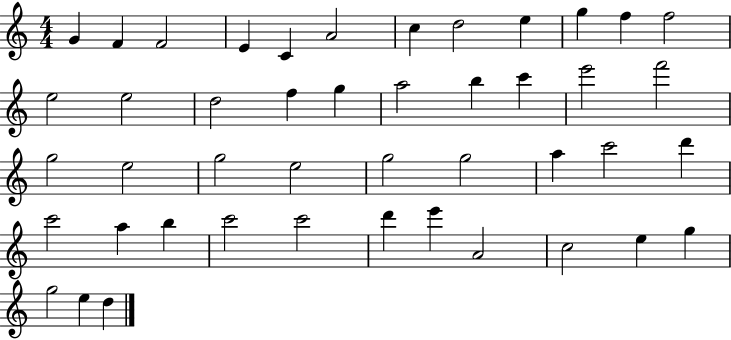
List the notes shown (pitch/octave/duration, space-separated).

G4/q F4/q F4/h E4/q C4/q A4/h C5/q D5/h E5/q G5/q F5/q F5/h E5/h E5/h D5/h F5/q G5/q A5/h B5/q C6/q E6/h F6/h G5/h E5/h G5/h E5/h G5/h G5/h A5/q C6/h D6/q C6/h A5/q B5/q C6/h C6/h D6/q E6/q A4/h C5/h E5/q G5/q G5/h E5/q D5/q